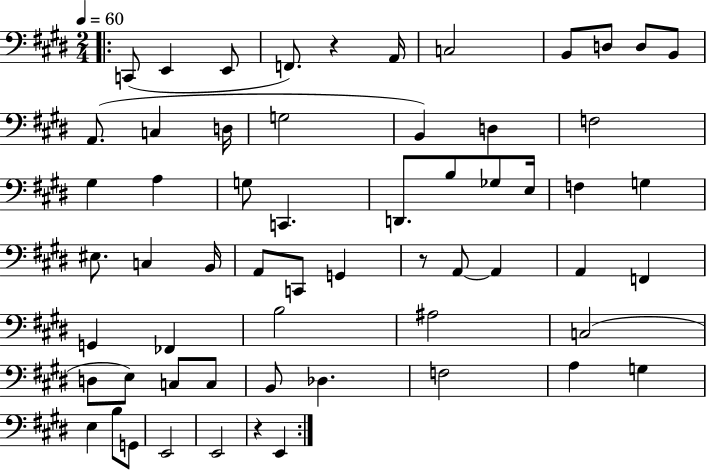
X:1
T:
M:2/4
L:1/8
Q:1/4=60
K:E clef=bass
|: (=C,, E,,2 E,, | =F,,3/2) z2 A,,/2 | =C,4 | B,, =D, =D, B,, |
(A,,3/2 =C,2 =D,/2 | =G,4 | B,,2) =D,2 | =F,4 |
G,2 A,2 | =G, =C,,3 | =D,,3/2 B, _G, E,/2 | =F,2 =G,2 |
^E,3/2 =C,2 B,,/2 | A,, =C,, =G,,2 | z A,,- A,,2 | A,,2 =F,,2 |
=G,,2 _F,,2 | B,4 | ^A,4 | (=C,4 |
=D, E,) =C, =C, | B,, _D,3 | =F,4 | A,2 =G,2 |
E,2 B, =G,, | E,,4 | E,,4 | z2 E,,2 :|